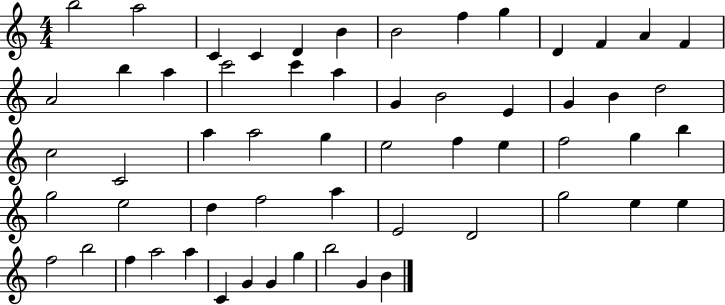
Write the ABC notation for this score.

X:1
T:
M:4/4
L:1/8
K:C
b4 a4 | C2 C2 D2 B2 | B4 f2 g2 | D2 F2 A2 F2 |
A4 b2 a2 | c'4 c'2 a2 | G2 B4 E2 | G2 B2 d4 |
c4 C4 | a2 a4 g2 | e4 f2 e2 | f4 g2 b2 |
g4 e4 | d2 f4 a2 | E4 D4 | g4 e2 e2 |
f4 b4 | f2 a4 a2 | C2 G2 G2 g2 | b4 G2 B2 |]